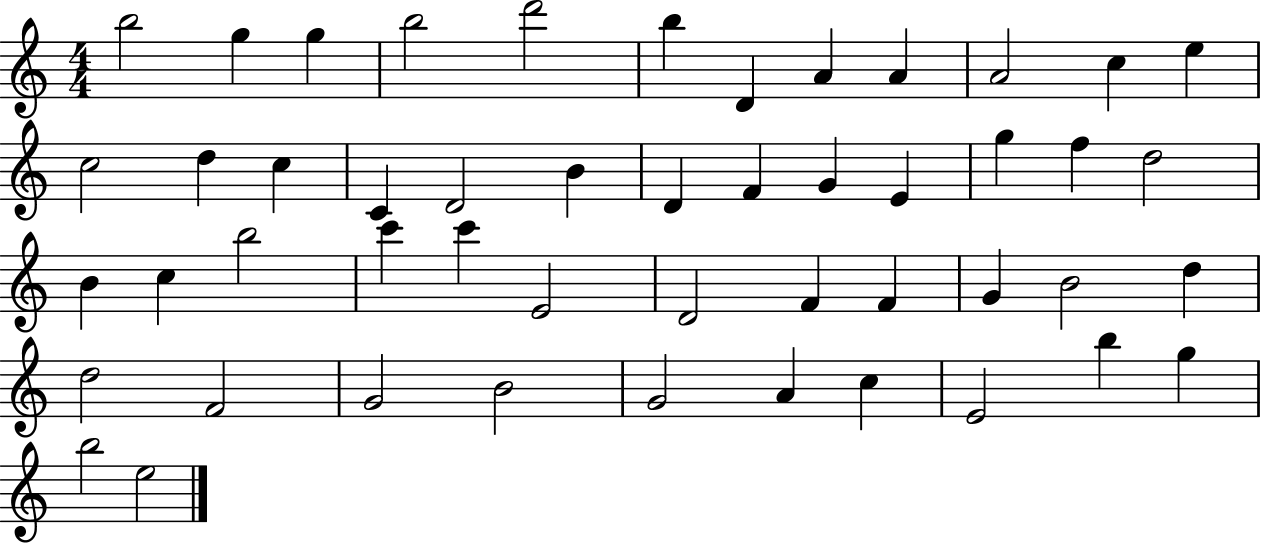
X:1
T:
M:4/4
L:1/8
K:C
b4 g2 g2 | b4 d'4 | b2 D2 A2 A2 | A4 c2 e2 |
c4 d2 c2 | C2 D4 B2 | D2 F2 G2 E2 | g2 f2 d4 |
B2 c2 b4 | c'2 c'2 E4 | D4 F2 F2 | G2 B4 d2 |
d4 F4 | G4 B4 | G4 A2 c2 | E4 b2 g2 |
b4 e4 |]